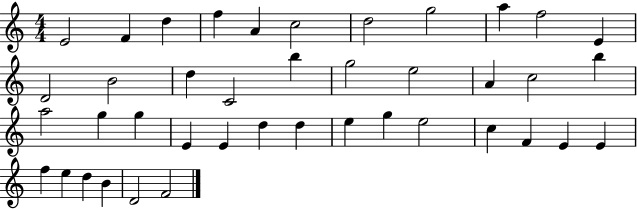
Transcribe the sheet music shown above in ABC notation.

X:1
T:
M:4/4
L:1/8
K:C
E4 F2 d2 | f2 A2 c4 | d4 g4 | a2 f4 E2 |
D4 B4 | d2 C4 b2 | g4 e4 | A2 c4 b2 |
a4 g2 g2 | E2 E2 d2 d2 | e2 g2 e4 | c2 F2 E2 E2 |
f2 e2 d2 B2 | D4 F4 |]